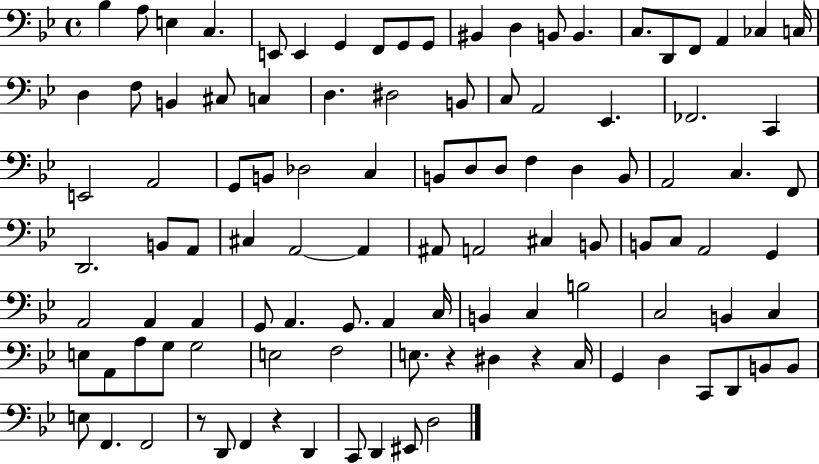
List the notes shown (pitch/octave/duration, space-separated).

Bb3/q A3/e E3/q C3/q. E2/e E2/q G2/q F2/e G2/e G2/e B#2/q D3/q B2/e B2/q. C3/e. D2/e F2/e A2/q Cb3/q C3/s D3/q F3/e B2/q C#3/e C3/q D3/q. D#3/h B2/e C3/e A2/h Eb2/q. Fb2/h. C2/q E2/h A2/h G2/e B2/e Db3/h C3/q B2/e D3/e D3/e F3/q D3/q B2/e A2/h C3/q. F2/e D2/h. B2/e A2/e C#3/q A2/h A2/q A#2/e A2/h C#3/q B2/e B2/e C3/e A2/h G2/q A2/h A2/q A2/q G2/e A2/q. G2/e. A2/q C3/s B2/q C3/q B3/h C3/h B2/q C3/q E3/e A2/e A3/e G3/e G3/h E3/h F3/h E3/e. R/q D#3/q R/q C3/s G2/q D3/q C2/e D2/e B2/e B2/e E3/e F2/q. F2/h R/e D2/e F2/q R/q D2/q C2/e D2/q E#2/e D3/h